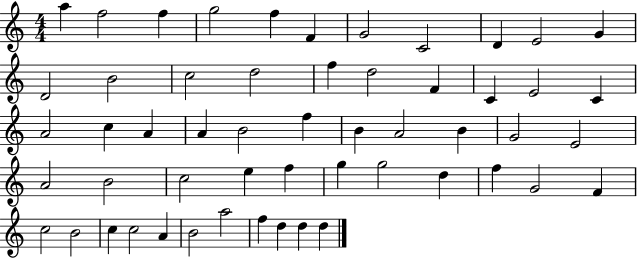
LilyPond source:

{
  \clef treble
  \numericTimeSignature
  \time 4/4
  \key c \major
  a''4 f''2 f''4 | g''2 f''4 f'4 | g'2 c'2 | d'4 e'2 g'4 | \break d'2 b'2 | c''2 d''2 | f''4 d''2 f'4 | c'4 e'2 c'4 | \break a'2 c''4 a'4 | a'4 b'2 f''4 | b'4 a'2 b'4 | g'2 e'2 | \break a'2 b'2 | c''2 e''4 f''4 | g''4 g''2 d''4 | f''4 g'2 f'4 | \break c''2 b'2 | c''4 c''2 a'4 | b'2 a''2 | f''4 d''4 d''4 d''4 | \break \bar "|."
}